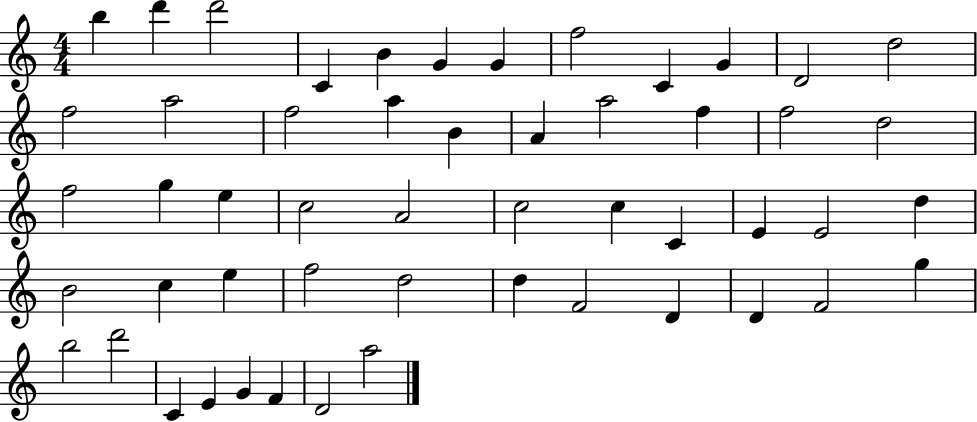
{
  \clef treble
  \numericTimeSignature
  \time 4/4
  \key c \major
  b''4 d'''4 d'''2 | c'4 b'4 g'4 g'4 | f''2 c'4 g'4 | d'2 d''2 | \break f''2 a''2 | f''2 a''4 b'4 | a'4 a''2 f''4 | f''2 d''2 | \break f''2 g''4 e''4 | c''2 a'2 | c''2 c''4 c'4 | e'4 e'2 d''4 | \break b'2 c''4 e''4 | f''2 d''2 | d''4 f'2 d'4 | d'4 f'2 g''4 | \break b''2 d'''2 | c'4 e'4 g'4 f'4 | d'2 a''2 | \bar "|."
}